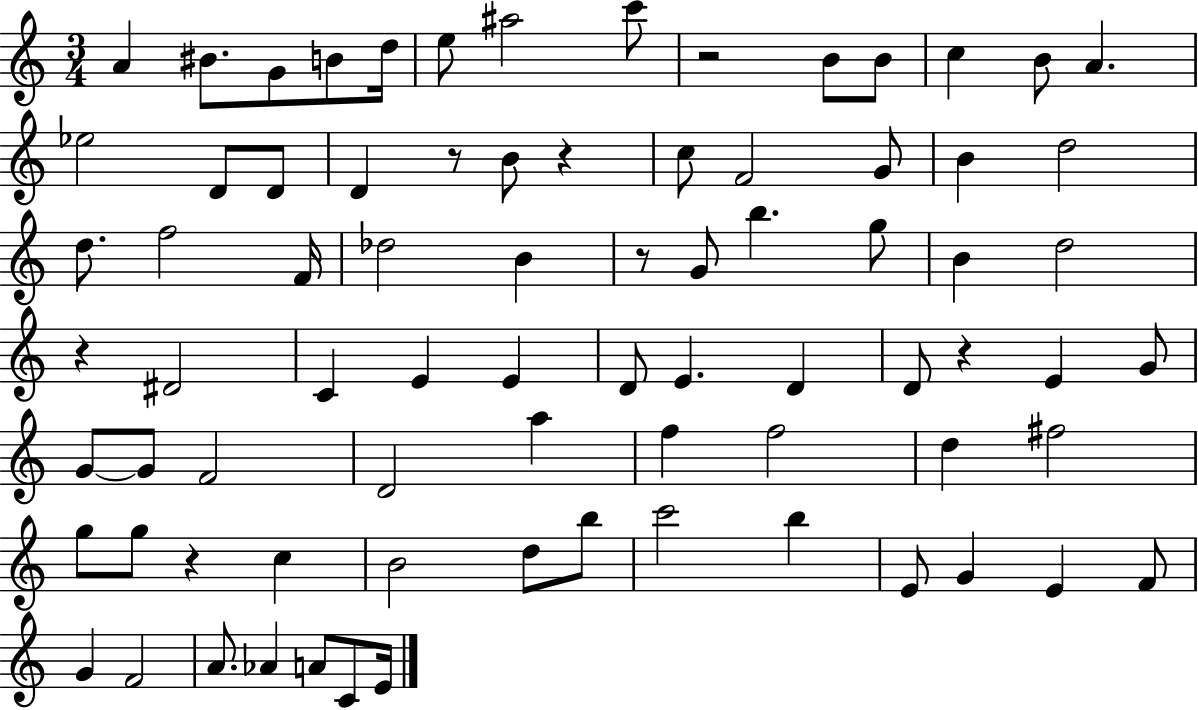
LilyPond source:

{
  \clef treble
  \numericTimeSignature
  \time 3/4
  \key c \major
  a'4 bis'8. g'8 b'8 d''16 | e''8 ais''2 c'''8 | r2 b'8 b'8 | c''4 b'8 a'4. | \break ees''2 d'8 d'8 | d'4 r8 b'8 r4 | c''8 f'2 g'8 | b'4 d''2 | \break d''8. f''2 f'16 | des''2 b'4 | r8 g'8 b''4. g''8 | b'4 d''2 | \break r4 dis'2 | c'4 e'4 e'4 | d'8 e'4. d'4 | d'8 r4 e'4 g'8 | \break g'8~ g'8 f'2 | d'2 a''4 | f''4 f''2 | d''4 fis''2 | \break g''8 g''8 r4 c''4 | b'2 d''8 b''8 | c'''2 b''4 | e'8 g'4 e'4 f'8 | \break g'4 f'2 | a'8. aes'4 a'8 c'8 e'16 | \bar "|."
}